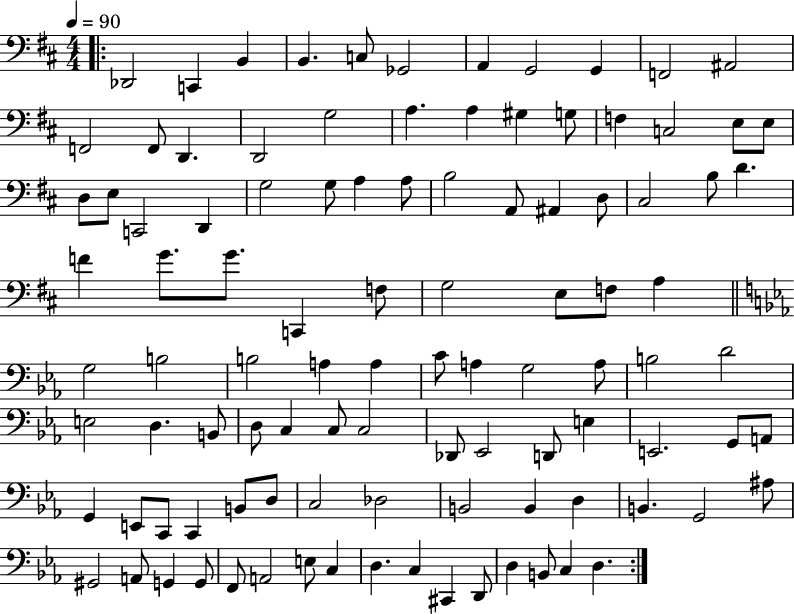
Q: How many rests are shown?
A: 0